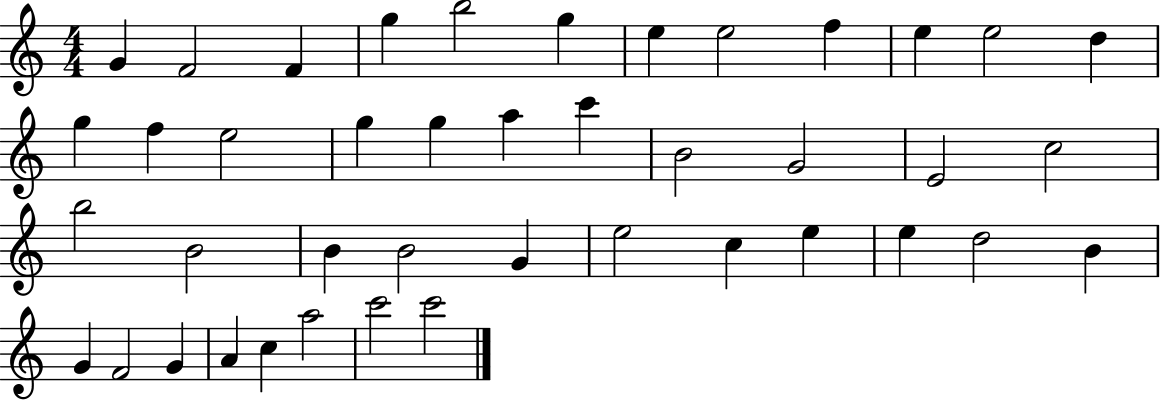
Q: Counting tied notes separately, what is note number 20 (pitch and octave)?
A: B4